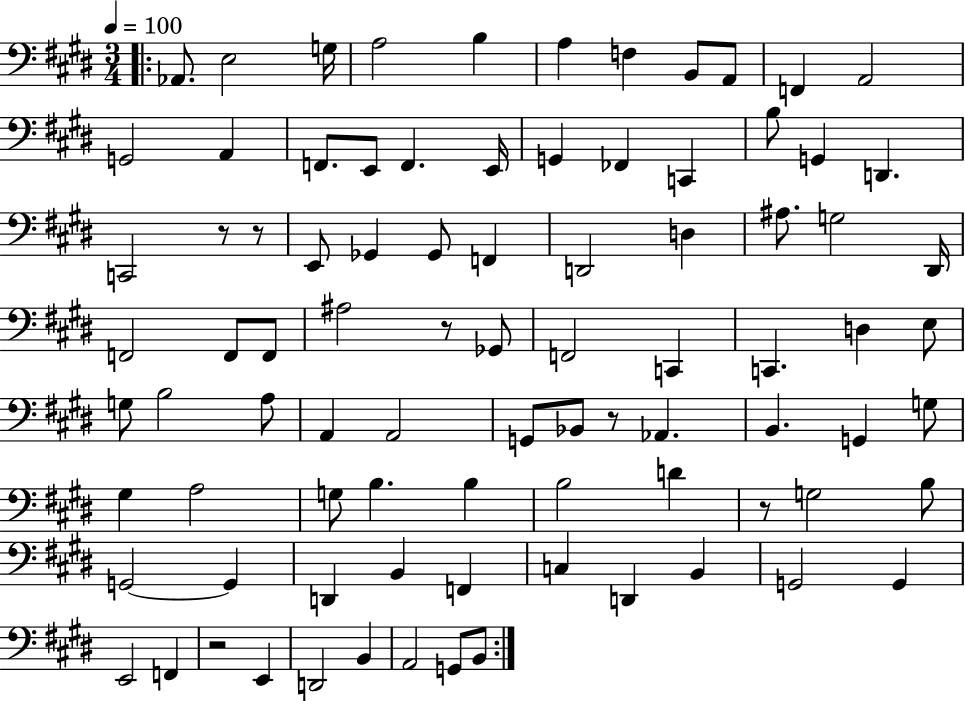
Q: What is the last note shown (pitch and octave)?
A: B2